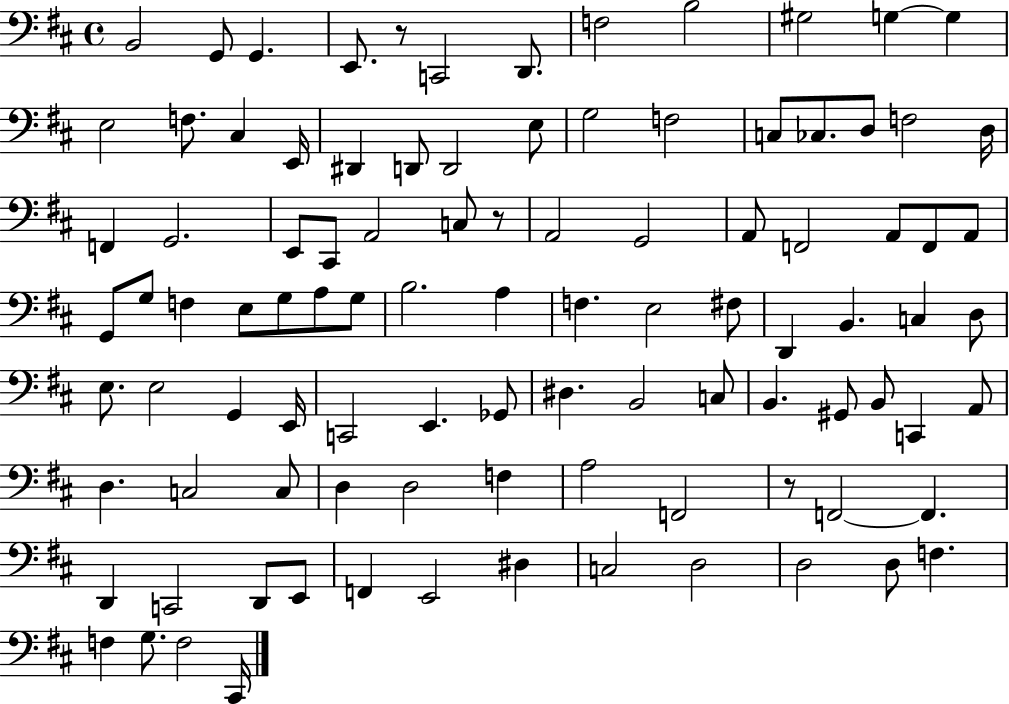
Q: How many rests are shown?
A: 3